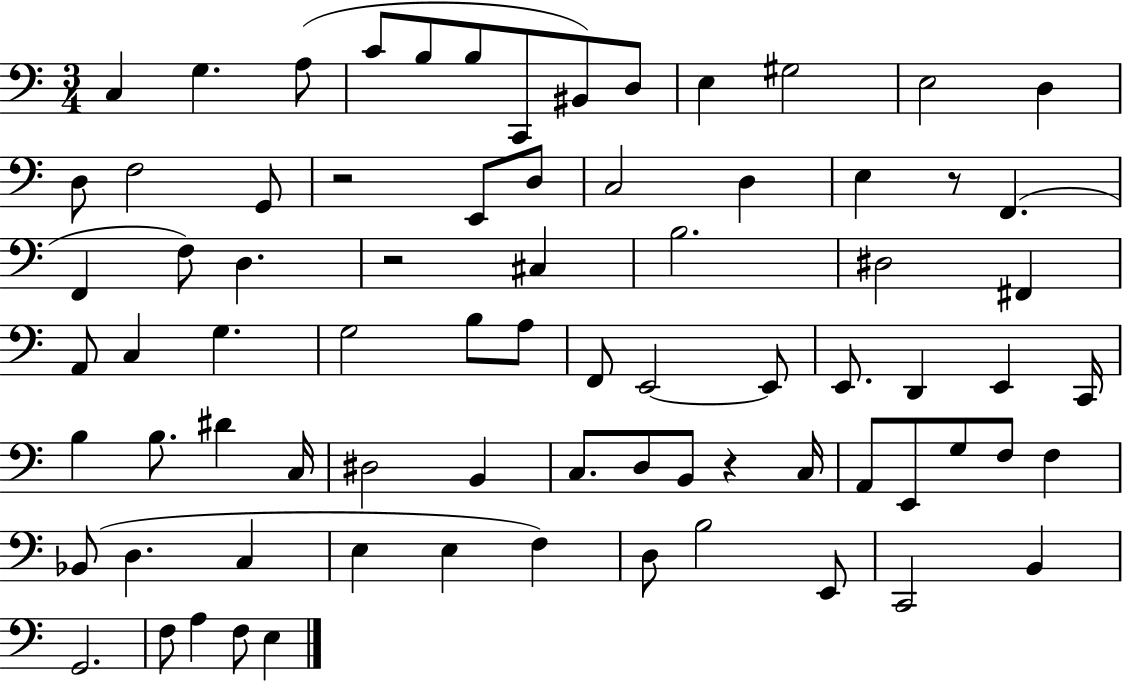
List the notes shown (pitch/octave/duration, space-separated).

C3/q G3/q. A3/e C4/e B3/e B3/e C2/e B#2/e D3/e E3/q G#3/h E3/h D3/q D3/e F3/h G2/e R/h E2/e D3/e C3/h D3/q E3/q R/e F2/q. F2/q F3/e D3/q. R/h C#3/q B3/h. D#3/h F#2/q A2/e C3/q G3/q. G3/h B3/e A3/e F2/e E2/h E2/e E2/e. D2/q E2/q C2/s B3/q B3/e. D#4/q C3/s D#3/h B2/q C3/e. D3/e B2/e R/q C3/s A2/e E2/e G3/e F3/e F3/q Bb2/e D3/q. C3/q E3/q E3/q F3/q D3/e B3/h E2/e C2/h B2/q G2/h. F3/e A3/q F3/e E3/q